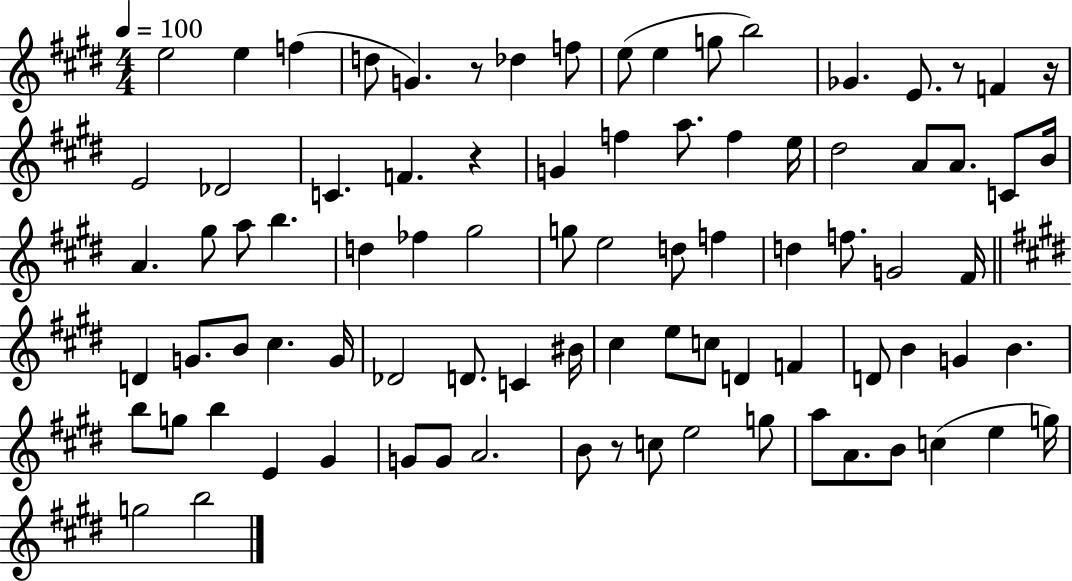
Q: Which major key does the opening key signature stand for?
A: E major